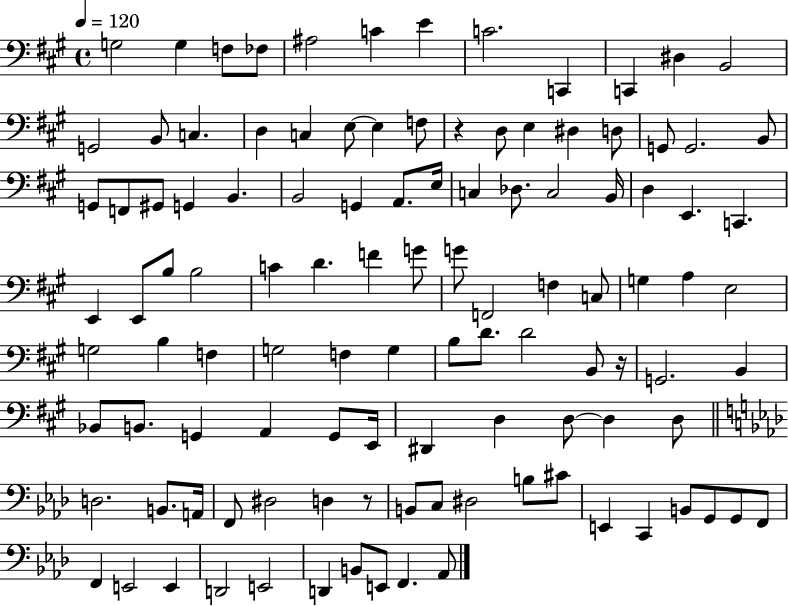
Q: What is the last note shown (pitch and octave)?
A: Ab2